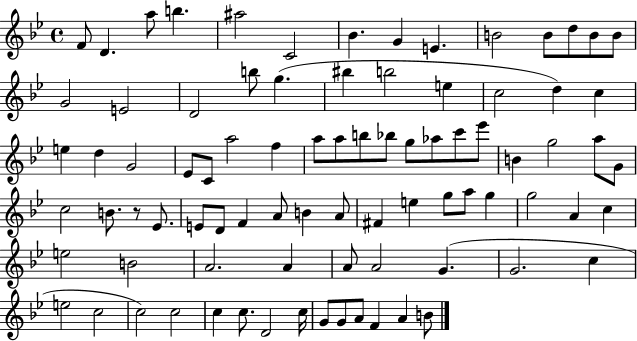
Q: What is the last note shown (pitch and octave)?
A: B4